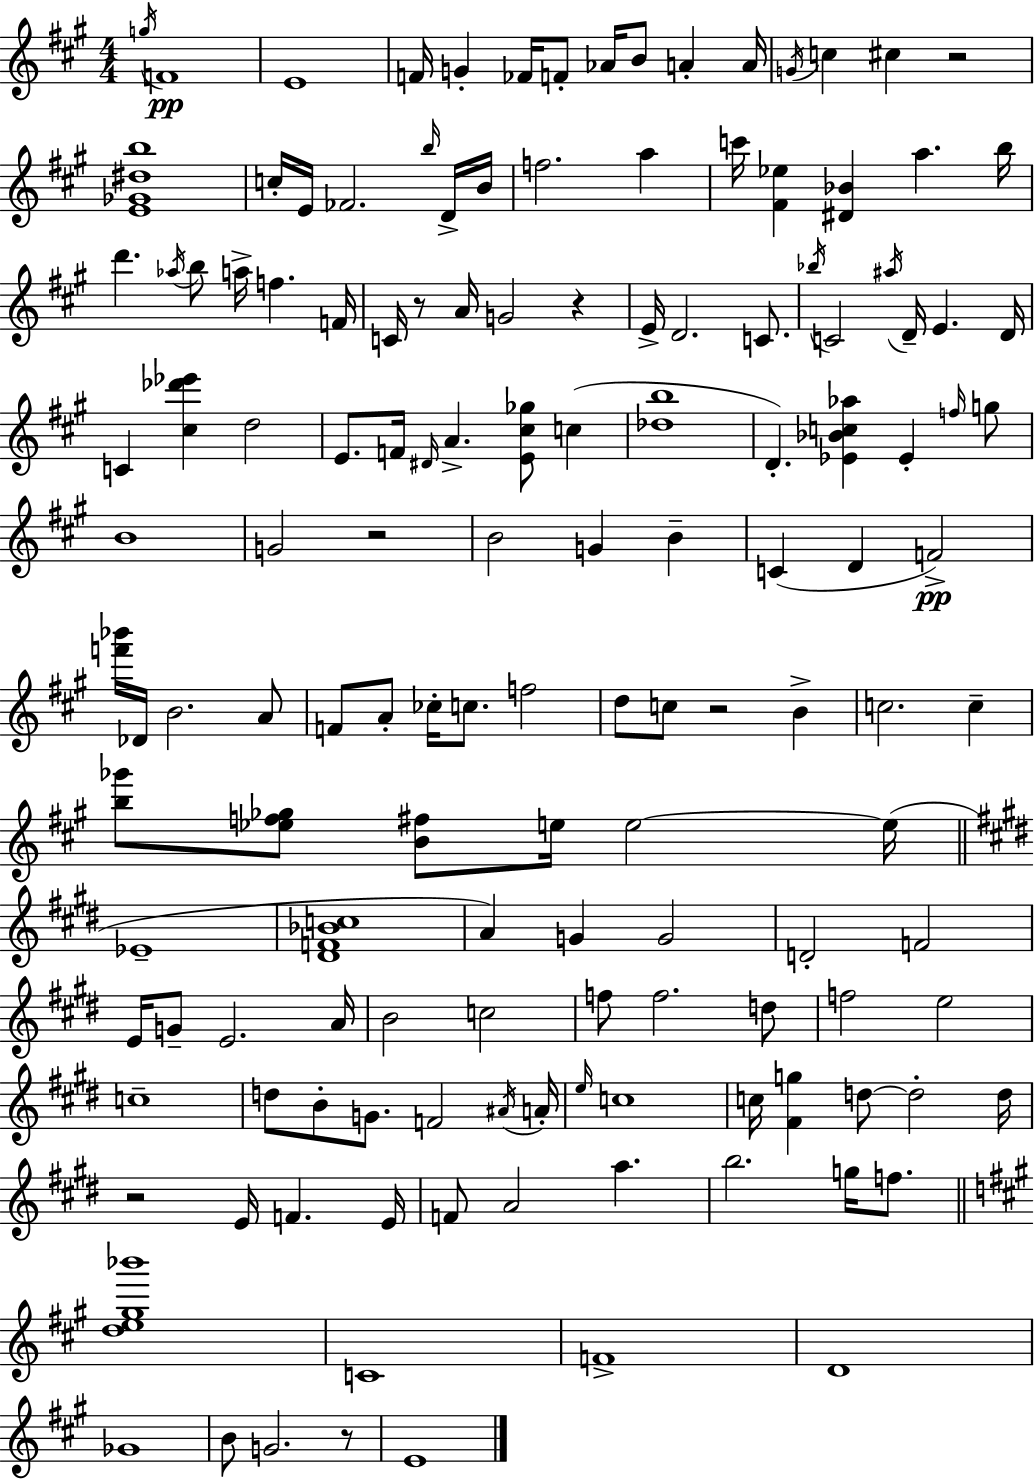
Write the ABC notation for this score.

X:1
T:
M:4/4
L:1/8
K:A
{/=g/2} !pp!=F8 | E8 | =F/2 .=G2 _F/2 .=F _A/2 B .=A2 =A/2 | {/=G/2} =c2 ^c2 z4 |
[E_G^db]8 | .=c/2 E/2 _F6 {b/2} !accent!D/2 B/2 | =f6 a2 | =c'/2 [F_e]2 [^D_B]2 a3 =b/2 |
d'3 {/_a/2} b !accent!=a/2 =f3 =F/2 | =C/2 z A/2 =G4 z2 | !accent!E/2 D6 =C3/2 | {/_b/2} =C4 {/^a/2} !tenuto!D/2 E3 D/2 |
=C2 [^c_d'_e']2 =d4 | E3/2 =F/2 {^D/2} !accent!A3 [Ec_g] (=c2 | [_db]8 | .D3) [_E_B=c_a]2 ._E2 {=f/2} =g |
B8 | =G4 z4 | B4 =G2 !tenuto!B2 | (=C2 D2 !pp!!accent!=F4) |
[=f'_b']/2 _D/2 =B6 A | =F .A ._c/2 =c3/2 =f4 | d =c z4 !accent!B2 | =c6 !tenuto!=c2 |
[b_g'] [_e=f_g] [B^f] =e/2 =e4- (=e/2 ||
K:E
!tenuto!_E8 | [D=F_B=c]8 | A2) =G2 =G4 | .=D4 =F4 |
E/2 !tenuto!=G E6 A/2 | B4 =c4 | =f =f6 =d | =f4 e4 |
!tenuto!=c8 | =d .B =G3/2 =F4 {/^A/2} .=A/2 | {e/2} =c8 | =c/2 [F=g]2 =d- .=d4 =d/2 |
z4 E/2 =F3 E/2 | =F A4 a3 | b6 =g/2 =f3/2 ||
K:A
[deg_b']8 | =C8 | !accent!=F8 | D8 |
_G8 | B =G6 z | E8 |]